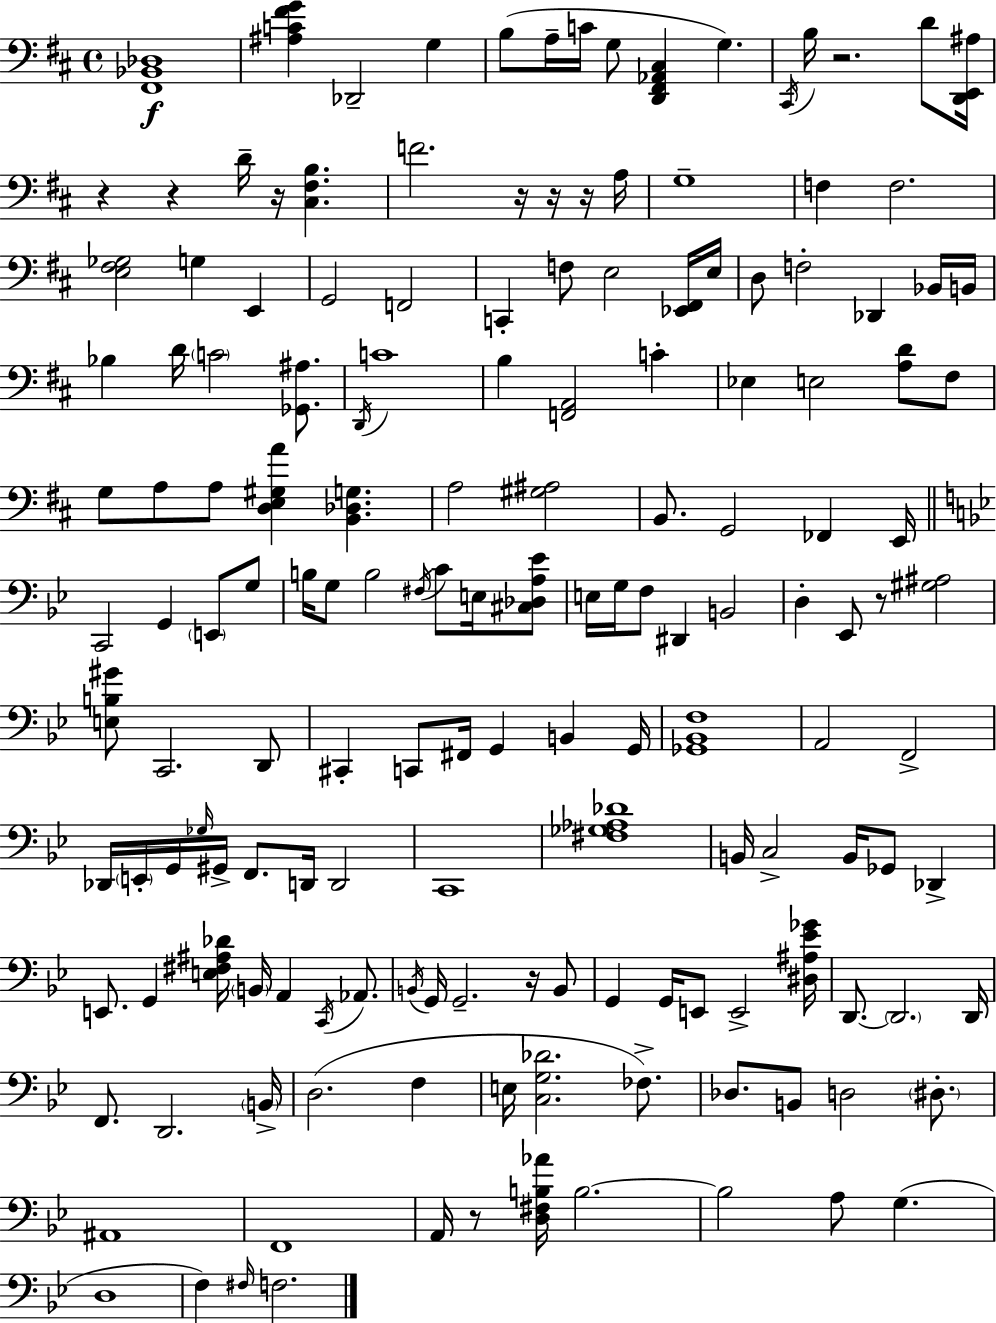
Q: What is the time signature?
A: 4/4